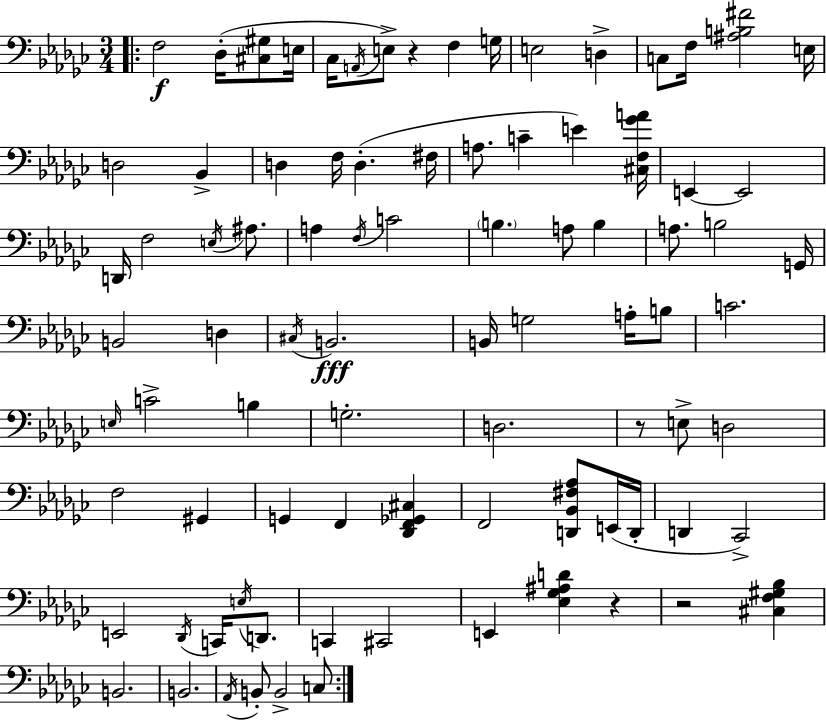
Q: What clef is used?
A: bass